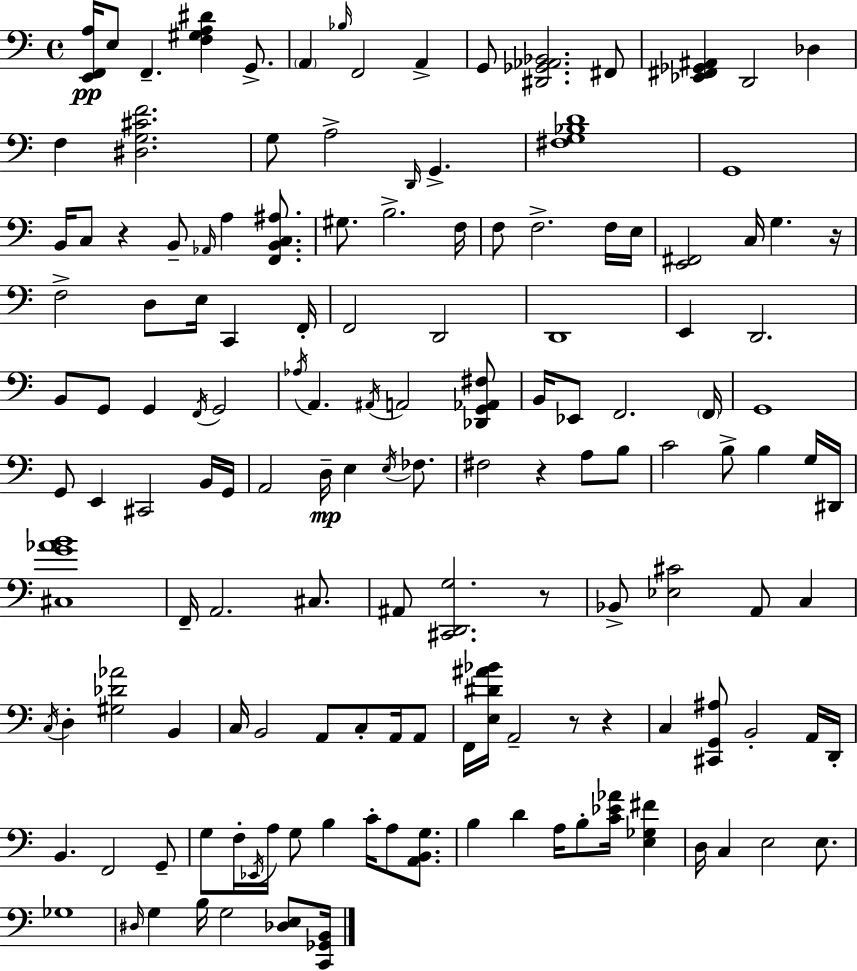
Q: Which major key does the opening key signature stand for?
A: C major